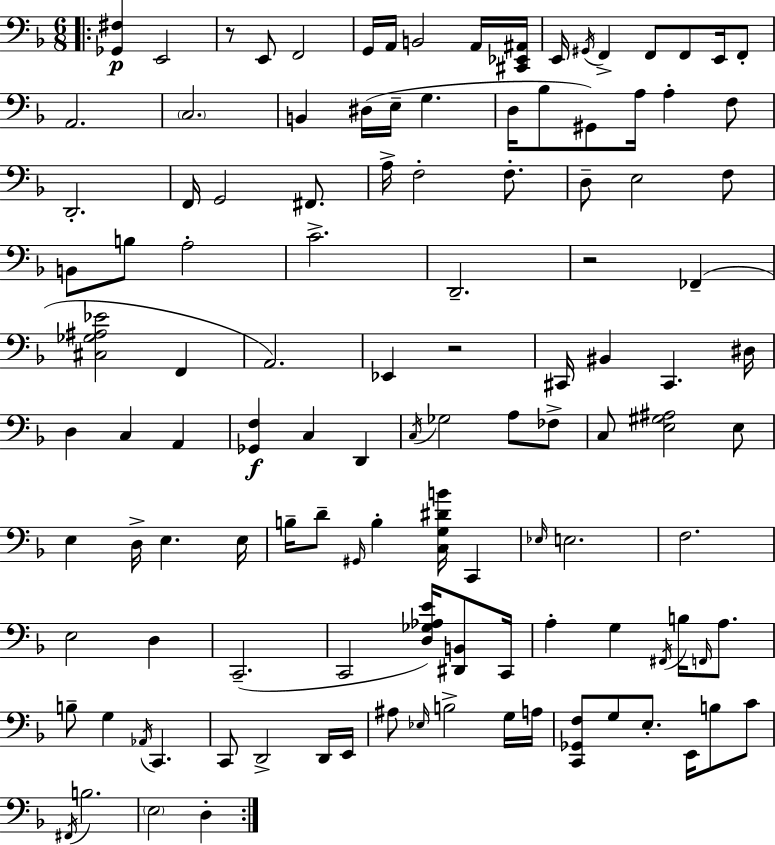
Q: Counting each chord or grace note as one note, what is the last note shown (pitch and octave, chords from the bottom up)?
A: D3